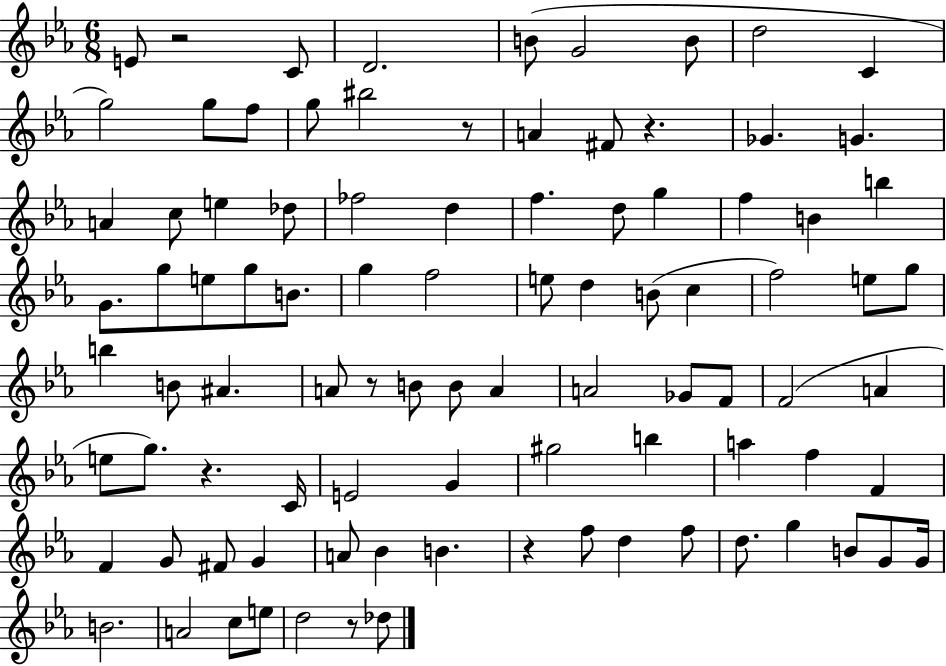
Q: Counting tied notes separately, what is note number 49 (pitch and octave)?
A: B4